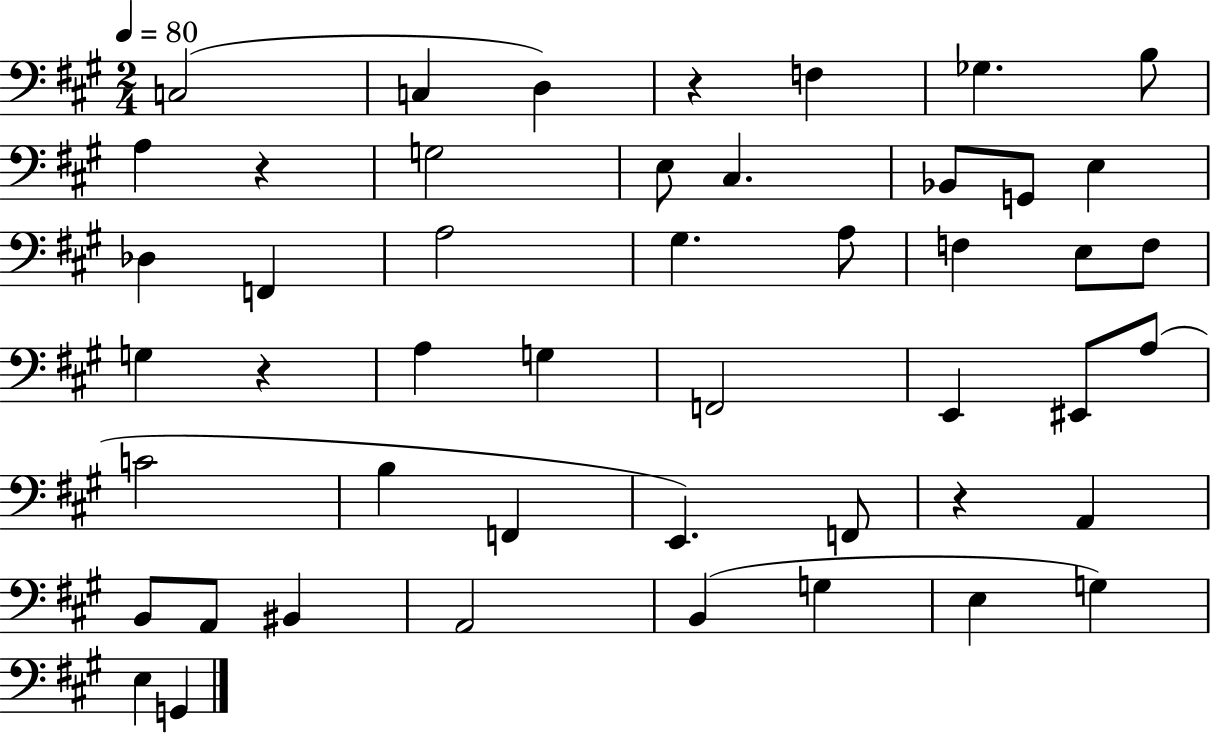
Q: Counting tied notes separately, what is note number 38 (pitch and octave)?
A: A2